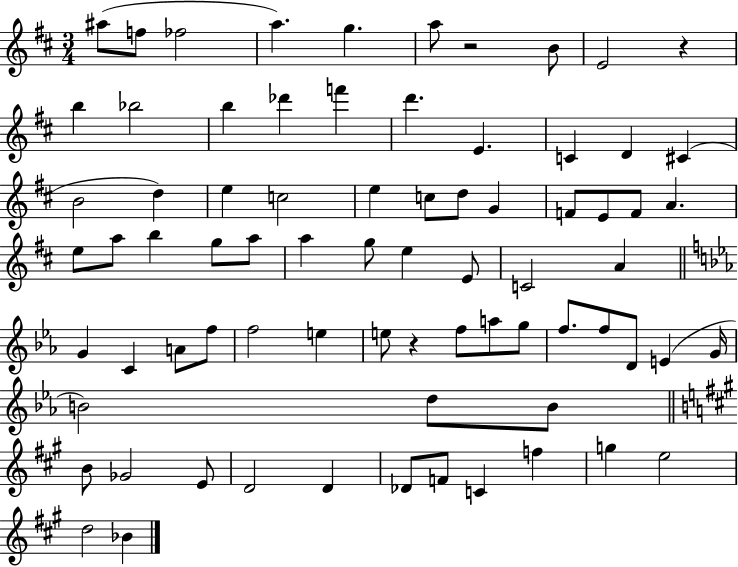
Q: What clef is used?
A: treble